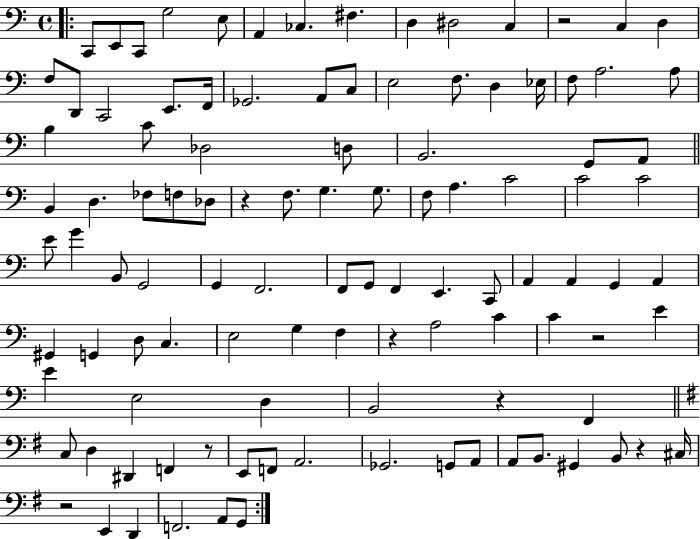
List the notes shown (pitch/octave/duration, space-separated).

C2/e E2/e C2/e G3/h E3/e A2/q Cb3/q. F#3/q. D3/q D#3/h C3/q R/h C3/q D3/q F3/e D2/e C2/h E2/e. F2/s Gb2/h. A2/e C3/e E3/h F3/e. D3/q Eb3/s F3/e A3/h. A3/e B3/q C4/e Db3/h D3/e B2/h. G2/e A2/e B2/q D3/q. Fb3/e F3/e Db3/e R/q F3/e. G3/q. G3/e. F3/e A3/q. C4/h C4/h C4/h E4/e G4/q B2/e G2/h G2/q F2/h. F2/e G2/e F2/q E2/q. C2/e A2/q A2/q G2/q A2/q G#2/q G2/q D3/e C3/q. E3/h G3/q F3/q R/q A3/h C4/q C4/q R/h E4/q E4/q E3/h D3/q B2/h R/q F2/q C3/e D3/q D#2/q F2/q R/e E2/e F2/e A2/h. Gb2/h. G2/e A2/e A2/e B2/e. G#2/q B2/e R/q C#3/s R/h E2/q D2/q F2/h. A2/e G2/e